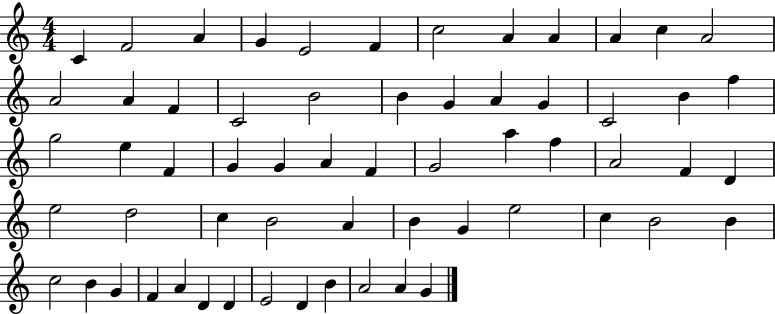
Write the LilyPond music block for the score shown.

{
  \clef treble
  \numericTimeSignature
  \time 4/4
  \key c \major
  c'4 f'2 a'4 | g'4 e'2 f'4 | c''2 a'4 a'4 | a'4 c''4 a'2 | \break a'2 a'4 f'4 | c'2 b'2 | b'4 g'4 a'4 g'4 | c'2 b'4 f''4 | \break g''2 e''4 f'4 | g'4 g'4 a'4 f'4 | g'2 a''4 f''4 | a'2 f'4 d'4 | \break e''2 d''2 | c''4 b'2 a'4 | b'4 g'4 e''2 | c''4 b'2 b'4 | \break c''2 b'4 g'4 | f'4 a'4 d'4 d'4 | e'2 d'4 b'4 | a'2 a'4 g'4 | \break \bar "|."
}